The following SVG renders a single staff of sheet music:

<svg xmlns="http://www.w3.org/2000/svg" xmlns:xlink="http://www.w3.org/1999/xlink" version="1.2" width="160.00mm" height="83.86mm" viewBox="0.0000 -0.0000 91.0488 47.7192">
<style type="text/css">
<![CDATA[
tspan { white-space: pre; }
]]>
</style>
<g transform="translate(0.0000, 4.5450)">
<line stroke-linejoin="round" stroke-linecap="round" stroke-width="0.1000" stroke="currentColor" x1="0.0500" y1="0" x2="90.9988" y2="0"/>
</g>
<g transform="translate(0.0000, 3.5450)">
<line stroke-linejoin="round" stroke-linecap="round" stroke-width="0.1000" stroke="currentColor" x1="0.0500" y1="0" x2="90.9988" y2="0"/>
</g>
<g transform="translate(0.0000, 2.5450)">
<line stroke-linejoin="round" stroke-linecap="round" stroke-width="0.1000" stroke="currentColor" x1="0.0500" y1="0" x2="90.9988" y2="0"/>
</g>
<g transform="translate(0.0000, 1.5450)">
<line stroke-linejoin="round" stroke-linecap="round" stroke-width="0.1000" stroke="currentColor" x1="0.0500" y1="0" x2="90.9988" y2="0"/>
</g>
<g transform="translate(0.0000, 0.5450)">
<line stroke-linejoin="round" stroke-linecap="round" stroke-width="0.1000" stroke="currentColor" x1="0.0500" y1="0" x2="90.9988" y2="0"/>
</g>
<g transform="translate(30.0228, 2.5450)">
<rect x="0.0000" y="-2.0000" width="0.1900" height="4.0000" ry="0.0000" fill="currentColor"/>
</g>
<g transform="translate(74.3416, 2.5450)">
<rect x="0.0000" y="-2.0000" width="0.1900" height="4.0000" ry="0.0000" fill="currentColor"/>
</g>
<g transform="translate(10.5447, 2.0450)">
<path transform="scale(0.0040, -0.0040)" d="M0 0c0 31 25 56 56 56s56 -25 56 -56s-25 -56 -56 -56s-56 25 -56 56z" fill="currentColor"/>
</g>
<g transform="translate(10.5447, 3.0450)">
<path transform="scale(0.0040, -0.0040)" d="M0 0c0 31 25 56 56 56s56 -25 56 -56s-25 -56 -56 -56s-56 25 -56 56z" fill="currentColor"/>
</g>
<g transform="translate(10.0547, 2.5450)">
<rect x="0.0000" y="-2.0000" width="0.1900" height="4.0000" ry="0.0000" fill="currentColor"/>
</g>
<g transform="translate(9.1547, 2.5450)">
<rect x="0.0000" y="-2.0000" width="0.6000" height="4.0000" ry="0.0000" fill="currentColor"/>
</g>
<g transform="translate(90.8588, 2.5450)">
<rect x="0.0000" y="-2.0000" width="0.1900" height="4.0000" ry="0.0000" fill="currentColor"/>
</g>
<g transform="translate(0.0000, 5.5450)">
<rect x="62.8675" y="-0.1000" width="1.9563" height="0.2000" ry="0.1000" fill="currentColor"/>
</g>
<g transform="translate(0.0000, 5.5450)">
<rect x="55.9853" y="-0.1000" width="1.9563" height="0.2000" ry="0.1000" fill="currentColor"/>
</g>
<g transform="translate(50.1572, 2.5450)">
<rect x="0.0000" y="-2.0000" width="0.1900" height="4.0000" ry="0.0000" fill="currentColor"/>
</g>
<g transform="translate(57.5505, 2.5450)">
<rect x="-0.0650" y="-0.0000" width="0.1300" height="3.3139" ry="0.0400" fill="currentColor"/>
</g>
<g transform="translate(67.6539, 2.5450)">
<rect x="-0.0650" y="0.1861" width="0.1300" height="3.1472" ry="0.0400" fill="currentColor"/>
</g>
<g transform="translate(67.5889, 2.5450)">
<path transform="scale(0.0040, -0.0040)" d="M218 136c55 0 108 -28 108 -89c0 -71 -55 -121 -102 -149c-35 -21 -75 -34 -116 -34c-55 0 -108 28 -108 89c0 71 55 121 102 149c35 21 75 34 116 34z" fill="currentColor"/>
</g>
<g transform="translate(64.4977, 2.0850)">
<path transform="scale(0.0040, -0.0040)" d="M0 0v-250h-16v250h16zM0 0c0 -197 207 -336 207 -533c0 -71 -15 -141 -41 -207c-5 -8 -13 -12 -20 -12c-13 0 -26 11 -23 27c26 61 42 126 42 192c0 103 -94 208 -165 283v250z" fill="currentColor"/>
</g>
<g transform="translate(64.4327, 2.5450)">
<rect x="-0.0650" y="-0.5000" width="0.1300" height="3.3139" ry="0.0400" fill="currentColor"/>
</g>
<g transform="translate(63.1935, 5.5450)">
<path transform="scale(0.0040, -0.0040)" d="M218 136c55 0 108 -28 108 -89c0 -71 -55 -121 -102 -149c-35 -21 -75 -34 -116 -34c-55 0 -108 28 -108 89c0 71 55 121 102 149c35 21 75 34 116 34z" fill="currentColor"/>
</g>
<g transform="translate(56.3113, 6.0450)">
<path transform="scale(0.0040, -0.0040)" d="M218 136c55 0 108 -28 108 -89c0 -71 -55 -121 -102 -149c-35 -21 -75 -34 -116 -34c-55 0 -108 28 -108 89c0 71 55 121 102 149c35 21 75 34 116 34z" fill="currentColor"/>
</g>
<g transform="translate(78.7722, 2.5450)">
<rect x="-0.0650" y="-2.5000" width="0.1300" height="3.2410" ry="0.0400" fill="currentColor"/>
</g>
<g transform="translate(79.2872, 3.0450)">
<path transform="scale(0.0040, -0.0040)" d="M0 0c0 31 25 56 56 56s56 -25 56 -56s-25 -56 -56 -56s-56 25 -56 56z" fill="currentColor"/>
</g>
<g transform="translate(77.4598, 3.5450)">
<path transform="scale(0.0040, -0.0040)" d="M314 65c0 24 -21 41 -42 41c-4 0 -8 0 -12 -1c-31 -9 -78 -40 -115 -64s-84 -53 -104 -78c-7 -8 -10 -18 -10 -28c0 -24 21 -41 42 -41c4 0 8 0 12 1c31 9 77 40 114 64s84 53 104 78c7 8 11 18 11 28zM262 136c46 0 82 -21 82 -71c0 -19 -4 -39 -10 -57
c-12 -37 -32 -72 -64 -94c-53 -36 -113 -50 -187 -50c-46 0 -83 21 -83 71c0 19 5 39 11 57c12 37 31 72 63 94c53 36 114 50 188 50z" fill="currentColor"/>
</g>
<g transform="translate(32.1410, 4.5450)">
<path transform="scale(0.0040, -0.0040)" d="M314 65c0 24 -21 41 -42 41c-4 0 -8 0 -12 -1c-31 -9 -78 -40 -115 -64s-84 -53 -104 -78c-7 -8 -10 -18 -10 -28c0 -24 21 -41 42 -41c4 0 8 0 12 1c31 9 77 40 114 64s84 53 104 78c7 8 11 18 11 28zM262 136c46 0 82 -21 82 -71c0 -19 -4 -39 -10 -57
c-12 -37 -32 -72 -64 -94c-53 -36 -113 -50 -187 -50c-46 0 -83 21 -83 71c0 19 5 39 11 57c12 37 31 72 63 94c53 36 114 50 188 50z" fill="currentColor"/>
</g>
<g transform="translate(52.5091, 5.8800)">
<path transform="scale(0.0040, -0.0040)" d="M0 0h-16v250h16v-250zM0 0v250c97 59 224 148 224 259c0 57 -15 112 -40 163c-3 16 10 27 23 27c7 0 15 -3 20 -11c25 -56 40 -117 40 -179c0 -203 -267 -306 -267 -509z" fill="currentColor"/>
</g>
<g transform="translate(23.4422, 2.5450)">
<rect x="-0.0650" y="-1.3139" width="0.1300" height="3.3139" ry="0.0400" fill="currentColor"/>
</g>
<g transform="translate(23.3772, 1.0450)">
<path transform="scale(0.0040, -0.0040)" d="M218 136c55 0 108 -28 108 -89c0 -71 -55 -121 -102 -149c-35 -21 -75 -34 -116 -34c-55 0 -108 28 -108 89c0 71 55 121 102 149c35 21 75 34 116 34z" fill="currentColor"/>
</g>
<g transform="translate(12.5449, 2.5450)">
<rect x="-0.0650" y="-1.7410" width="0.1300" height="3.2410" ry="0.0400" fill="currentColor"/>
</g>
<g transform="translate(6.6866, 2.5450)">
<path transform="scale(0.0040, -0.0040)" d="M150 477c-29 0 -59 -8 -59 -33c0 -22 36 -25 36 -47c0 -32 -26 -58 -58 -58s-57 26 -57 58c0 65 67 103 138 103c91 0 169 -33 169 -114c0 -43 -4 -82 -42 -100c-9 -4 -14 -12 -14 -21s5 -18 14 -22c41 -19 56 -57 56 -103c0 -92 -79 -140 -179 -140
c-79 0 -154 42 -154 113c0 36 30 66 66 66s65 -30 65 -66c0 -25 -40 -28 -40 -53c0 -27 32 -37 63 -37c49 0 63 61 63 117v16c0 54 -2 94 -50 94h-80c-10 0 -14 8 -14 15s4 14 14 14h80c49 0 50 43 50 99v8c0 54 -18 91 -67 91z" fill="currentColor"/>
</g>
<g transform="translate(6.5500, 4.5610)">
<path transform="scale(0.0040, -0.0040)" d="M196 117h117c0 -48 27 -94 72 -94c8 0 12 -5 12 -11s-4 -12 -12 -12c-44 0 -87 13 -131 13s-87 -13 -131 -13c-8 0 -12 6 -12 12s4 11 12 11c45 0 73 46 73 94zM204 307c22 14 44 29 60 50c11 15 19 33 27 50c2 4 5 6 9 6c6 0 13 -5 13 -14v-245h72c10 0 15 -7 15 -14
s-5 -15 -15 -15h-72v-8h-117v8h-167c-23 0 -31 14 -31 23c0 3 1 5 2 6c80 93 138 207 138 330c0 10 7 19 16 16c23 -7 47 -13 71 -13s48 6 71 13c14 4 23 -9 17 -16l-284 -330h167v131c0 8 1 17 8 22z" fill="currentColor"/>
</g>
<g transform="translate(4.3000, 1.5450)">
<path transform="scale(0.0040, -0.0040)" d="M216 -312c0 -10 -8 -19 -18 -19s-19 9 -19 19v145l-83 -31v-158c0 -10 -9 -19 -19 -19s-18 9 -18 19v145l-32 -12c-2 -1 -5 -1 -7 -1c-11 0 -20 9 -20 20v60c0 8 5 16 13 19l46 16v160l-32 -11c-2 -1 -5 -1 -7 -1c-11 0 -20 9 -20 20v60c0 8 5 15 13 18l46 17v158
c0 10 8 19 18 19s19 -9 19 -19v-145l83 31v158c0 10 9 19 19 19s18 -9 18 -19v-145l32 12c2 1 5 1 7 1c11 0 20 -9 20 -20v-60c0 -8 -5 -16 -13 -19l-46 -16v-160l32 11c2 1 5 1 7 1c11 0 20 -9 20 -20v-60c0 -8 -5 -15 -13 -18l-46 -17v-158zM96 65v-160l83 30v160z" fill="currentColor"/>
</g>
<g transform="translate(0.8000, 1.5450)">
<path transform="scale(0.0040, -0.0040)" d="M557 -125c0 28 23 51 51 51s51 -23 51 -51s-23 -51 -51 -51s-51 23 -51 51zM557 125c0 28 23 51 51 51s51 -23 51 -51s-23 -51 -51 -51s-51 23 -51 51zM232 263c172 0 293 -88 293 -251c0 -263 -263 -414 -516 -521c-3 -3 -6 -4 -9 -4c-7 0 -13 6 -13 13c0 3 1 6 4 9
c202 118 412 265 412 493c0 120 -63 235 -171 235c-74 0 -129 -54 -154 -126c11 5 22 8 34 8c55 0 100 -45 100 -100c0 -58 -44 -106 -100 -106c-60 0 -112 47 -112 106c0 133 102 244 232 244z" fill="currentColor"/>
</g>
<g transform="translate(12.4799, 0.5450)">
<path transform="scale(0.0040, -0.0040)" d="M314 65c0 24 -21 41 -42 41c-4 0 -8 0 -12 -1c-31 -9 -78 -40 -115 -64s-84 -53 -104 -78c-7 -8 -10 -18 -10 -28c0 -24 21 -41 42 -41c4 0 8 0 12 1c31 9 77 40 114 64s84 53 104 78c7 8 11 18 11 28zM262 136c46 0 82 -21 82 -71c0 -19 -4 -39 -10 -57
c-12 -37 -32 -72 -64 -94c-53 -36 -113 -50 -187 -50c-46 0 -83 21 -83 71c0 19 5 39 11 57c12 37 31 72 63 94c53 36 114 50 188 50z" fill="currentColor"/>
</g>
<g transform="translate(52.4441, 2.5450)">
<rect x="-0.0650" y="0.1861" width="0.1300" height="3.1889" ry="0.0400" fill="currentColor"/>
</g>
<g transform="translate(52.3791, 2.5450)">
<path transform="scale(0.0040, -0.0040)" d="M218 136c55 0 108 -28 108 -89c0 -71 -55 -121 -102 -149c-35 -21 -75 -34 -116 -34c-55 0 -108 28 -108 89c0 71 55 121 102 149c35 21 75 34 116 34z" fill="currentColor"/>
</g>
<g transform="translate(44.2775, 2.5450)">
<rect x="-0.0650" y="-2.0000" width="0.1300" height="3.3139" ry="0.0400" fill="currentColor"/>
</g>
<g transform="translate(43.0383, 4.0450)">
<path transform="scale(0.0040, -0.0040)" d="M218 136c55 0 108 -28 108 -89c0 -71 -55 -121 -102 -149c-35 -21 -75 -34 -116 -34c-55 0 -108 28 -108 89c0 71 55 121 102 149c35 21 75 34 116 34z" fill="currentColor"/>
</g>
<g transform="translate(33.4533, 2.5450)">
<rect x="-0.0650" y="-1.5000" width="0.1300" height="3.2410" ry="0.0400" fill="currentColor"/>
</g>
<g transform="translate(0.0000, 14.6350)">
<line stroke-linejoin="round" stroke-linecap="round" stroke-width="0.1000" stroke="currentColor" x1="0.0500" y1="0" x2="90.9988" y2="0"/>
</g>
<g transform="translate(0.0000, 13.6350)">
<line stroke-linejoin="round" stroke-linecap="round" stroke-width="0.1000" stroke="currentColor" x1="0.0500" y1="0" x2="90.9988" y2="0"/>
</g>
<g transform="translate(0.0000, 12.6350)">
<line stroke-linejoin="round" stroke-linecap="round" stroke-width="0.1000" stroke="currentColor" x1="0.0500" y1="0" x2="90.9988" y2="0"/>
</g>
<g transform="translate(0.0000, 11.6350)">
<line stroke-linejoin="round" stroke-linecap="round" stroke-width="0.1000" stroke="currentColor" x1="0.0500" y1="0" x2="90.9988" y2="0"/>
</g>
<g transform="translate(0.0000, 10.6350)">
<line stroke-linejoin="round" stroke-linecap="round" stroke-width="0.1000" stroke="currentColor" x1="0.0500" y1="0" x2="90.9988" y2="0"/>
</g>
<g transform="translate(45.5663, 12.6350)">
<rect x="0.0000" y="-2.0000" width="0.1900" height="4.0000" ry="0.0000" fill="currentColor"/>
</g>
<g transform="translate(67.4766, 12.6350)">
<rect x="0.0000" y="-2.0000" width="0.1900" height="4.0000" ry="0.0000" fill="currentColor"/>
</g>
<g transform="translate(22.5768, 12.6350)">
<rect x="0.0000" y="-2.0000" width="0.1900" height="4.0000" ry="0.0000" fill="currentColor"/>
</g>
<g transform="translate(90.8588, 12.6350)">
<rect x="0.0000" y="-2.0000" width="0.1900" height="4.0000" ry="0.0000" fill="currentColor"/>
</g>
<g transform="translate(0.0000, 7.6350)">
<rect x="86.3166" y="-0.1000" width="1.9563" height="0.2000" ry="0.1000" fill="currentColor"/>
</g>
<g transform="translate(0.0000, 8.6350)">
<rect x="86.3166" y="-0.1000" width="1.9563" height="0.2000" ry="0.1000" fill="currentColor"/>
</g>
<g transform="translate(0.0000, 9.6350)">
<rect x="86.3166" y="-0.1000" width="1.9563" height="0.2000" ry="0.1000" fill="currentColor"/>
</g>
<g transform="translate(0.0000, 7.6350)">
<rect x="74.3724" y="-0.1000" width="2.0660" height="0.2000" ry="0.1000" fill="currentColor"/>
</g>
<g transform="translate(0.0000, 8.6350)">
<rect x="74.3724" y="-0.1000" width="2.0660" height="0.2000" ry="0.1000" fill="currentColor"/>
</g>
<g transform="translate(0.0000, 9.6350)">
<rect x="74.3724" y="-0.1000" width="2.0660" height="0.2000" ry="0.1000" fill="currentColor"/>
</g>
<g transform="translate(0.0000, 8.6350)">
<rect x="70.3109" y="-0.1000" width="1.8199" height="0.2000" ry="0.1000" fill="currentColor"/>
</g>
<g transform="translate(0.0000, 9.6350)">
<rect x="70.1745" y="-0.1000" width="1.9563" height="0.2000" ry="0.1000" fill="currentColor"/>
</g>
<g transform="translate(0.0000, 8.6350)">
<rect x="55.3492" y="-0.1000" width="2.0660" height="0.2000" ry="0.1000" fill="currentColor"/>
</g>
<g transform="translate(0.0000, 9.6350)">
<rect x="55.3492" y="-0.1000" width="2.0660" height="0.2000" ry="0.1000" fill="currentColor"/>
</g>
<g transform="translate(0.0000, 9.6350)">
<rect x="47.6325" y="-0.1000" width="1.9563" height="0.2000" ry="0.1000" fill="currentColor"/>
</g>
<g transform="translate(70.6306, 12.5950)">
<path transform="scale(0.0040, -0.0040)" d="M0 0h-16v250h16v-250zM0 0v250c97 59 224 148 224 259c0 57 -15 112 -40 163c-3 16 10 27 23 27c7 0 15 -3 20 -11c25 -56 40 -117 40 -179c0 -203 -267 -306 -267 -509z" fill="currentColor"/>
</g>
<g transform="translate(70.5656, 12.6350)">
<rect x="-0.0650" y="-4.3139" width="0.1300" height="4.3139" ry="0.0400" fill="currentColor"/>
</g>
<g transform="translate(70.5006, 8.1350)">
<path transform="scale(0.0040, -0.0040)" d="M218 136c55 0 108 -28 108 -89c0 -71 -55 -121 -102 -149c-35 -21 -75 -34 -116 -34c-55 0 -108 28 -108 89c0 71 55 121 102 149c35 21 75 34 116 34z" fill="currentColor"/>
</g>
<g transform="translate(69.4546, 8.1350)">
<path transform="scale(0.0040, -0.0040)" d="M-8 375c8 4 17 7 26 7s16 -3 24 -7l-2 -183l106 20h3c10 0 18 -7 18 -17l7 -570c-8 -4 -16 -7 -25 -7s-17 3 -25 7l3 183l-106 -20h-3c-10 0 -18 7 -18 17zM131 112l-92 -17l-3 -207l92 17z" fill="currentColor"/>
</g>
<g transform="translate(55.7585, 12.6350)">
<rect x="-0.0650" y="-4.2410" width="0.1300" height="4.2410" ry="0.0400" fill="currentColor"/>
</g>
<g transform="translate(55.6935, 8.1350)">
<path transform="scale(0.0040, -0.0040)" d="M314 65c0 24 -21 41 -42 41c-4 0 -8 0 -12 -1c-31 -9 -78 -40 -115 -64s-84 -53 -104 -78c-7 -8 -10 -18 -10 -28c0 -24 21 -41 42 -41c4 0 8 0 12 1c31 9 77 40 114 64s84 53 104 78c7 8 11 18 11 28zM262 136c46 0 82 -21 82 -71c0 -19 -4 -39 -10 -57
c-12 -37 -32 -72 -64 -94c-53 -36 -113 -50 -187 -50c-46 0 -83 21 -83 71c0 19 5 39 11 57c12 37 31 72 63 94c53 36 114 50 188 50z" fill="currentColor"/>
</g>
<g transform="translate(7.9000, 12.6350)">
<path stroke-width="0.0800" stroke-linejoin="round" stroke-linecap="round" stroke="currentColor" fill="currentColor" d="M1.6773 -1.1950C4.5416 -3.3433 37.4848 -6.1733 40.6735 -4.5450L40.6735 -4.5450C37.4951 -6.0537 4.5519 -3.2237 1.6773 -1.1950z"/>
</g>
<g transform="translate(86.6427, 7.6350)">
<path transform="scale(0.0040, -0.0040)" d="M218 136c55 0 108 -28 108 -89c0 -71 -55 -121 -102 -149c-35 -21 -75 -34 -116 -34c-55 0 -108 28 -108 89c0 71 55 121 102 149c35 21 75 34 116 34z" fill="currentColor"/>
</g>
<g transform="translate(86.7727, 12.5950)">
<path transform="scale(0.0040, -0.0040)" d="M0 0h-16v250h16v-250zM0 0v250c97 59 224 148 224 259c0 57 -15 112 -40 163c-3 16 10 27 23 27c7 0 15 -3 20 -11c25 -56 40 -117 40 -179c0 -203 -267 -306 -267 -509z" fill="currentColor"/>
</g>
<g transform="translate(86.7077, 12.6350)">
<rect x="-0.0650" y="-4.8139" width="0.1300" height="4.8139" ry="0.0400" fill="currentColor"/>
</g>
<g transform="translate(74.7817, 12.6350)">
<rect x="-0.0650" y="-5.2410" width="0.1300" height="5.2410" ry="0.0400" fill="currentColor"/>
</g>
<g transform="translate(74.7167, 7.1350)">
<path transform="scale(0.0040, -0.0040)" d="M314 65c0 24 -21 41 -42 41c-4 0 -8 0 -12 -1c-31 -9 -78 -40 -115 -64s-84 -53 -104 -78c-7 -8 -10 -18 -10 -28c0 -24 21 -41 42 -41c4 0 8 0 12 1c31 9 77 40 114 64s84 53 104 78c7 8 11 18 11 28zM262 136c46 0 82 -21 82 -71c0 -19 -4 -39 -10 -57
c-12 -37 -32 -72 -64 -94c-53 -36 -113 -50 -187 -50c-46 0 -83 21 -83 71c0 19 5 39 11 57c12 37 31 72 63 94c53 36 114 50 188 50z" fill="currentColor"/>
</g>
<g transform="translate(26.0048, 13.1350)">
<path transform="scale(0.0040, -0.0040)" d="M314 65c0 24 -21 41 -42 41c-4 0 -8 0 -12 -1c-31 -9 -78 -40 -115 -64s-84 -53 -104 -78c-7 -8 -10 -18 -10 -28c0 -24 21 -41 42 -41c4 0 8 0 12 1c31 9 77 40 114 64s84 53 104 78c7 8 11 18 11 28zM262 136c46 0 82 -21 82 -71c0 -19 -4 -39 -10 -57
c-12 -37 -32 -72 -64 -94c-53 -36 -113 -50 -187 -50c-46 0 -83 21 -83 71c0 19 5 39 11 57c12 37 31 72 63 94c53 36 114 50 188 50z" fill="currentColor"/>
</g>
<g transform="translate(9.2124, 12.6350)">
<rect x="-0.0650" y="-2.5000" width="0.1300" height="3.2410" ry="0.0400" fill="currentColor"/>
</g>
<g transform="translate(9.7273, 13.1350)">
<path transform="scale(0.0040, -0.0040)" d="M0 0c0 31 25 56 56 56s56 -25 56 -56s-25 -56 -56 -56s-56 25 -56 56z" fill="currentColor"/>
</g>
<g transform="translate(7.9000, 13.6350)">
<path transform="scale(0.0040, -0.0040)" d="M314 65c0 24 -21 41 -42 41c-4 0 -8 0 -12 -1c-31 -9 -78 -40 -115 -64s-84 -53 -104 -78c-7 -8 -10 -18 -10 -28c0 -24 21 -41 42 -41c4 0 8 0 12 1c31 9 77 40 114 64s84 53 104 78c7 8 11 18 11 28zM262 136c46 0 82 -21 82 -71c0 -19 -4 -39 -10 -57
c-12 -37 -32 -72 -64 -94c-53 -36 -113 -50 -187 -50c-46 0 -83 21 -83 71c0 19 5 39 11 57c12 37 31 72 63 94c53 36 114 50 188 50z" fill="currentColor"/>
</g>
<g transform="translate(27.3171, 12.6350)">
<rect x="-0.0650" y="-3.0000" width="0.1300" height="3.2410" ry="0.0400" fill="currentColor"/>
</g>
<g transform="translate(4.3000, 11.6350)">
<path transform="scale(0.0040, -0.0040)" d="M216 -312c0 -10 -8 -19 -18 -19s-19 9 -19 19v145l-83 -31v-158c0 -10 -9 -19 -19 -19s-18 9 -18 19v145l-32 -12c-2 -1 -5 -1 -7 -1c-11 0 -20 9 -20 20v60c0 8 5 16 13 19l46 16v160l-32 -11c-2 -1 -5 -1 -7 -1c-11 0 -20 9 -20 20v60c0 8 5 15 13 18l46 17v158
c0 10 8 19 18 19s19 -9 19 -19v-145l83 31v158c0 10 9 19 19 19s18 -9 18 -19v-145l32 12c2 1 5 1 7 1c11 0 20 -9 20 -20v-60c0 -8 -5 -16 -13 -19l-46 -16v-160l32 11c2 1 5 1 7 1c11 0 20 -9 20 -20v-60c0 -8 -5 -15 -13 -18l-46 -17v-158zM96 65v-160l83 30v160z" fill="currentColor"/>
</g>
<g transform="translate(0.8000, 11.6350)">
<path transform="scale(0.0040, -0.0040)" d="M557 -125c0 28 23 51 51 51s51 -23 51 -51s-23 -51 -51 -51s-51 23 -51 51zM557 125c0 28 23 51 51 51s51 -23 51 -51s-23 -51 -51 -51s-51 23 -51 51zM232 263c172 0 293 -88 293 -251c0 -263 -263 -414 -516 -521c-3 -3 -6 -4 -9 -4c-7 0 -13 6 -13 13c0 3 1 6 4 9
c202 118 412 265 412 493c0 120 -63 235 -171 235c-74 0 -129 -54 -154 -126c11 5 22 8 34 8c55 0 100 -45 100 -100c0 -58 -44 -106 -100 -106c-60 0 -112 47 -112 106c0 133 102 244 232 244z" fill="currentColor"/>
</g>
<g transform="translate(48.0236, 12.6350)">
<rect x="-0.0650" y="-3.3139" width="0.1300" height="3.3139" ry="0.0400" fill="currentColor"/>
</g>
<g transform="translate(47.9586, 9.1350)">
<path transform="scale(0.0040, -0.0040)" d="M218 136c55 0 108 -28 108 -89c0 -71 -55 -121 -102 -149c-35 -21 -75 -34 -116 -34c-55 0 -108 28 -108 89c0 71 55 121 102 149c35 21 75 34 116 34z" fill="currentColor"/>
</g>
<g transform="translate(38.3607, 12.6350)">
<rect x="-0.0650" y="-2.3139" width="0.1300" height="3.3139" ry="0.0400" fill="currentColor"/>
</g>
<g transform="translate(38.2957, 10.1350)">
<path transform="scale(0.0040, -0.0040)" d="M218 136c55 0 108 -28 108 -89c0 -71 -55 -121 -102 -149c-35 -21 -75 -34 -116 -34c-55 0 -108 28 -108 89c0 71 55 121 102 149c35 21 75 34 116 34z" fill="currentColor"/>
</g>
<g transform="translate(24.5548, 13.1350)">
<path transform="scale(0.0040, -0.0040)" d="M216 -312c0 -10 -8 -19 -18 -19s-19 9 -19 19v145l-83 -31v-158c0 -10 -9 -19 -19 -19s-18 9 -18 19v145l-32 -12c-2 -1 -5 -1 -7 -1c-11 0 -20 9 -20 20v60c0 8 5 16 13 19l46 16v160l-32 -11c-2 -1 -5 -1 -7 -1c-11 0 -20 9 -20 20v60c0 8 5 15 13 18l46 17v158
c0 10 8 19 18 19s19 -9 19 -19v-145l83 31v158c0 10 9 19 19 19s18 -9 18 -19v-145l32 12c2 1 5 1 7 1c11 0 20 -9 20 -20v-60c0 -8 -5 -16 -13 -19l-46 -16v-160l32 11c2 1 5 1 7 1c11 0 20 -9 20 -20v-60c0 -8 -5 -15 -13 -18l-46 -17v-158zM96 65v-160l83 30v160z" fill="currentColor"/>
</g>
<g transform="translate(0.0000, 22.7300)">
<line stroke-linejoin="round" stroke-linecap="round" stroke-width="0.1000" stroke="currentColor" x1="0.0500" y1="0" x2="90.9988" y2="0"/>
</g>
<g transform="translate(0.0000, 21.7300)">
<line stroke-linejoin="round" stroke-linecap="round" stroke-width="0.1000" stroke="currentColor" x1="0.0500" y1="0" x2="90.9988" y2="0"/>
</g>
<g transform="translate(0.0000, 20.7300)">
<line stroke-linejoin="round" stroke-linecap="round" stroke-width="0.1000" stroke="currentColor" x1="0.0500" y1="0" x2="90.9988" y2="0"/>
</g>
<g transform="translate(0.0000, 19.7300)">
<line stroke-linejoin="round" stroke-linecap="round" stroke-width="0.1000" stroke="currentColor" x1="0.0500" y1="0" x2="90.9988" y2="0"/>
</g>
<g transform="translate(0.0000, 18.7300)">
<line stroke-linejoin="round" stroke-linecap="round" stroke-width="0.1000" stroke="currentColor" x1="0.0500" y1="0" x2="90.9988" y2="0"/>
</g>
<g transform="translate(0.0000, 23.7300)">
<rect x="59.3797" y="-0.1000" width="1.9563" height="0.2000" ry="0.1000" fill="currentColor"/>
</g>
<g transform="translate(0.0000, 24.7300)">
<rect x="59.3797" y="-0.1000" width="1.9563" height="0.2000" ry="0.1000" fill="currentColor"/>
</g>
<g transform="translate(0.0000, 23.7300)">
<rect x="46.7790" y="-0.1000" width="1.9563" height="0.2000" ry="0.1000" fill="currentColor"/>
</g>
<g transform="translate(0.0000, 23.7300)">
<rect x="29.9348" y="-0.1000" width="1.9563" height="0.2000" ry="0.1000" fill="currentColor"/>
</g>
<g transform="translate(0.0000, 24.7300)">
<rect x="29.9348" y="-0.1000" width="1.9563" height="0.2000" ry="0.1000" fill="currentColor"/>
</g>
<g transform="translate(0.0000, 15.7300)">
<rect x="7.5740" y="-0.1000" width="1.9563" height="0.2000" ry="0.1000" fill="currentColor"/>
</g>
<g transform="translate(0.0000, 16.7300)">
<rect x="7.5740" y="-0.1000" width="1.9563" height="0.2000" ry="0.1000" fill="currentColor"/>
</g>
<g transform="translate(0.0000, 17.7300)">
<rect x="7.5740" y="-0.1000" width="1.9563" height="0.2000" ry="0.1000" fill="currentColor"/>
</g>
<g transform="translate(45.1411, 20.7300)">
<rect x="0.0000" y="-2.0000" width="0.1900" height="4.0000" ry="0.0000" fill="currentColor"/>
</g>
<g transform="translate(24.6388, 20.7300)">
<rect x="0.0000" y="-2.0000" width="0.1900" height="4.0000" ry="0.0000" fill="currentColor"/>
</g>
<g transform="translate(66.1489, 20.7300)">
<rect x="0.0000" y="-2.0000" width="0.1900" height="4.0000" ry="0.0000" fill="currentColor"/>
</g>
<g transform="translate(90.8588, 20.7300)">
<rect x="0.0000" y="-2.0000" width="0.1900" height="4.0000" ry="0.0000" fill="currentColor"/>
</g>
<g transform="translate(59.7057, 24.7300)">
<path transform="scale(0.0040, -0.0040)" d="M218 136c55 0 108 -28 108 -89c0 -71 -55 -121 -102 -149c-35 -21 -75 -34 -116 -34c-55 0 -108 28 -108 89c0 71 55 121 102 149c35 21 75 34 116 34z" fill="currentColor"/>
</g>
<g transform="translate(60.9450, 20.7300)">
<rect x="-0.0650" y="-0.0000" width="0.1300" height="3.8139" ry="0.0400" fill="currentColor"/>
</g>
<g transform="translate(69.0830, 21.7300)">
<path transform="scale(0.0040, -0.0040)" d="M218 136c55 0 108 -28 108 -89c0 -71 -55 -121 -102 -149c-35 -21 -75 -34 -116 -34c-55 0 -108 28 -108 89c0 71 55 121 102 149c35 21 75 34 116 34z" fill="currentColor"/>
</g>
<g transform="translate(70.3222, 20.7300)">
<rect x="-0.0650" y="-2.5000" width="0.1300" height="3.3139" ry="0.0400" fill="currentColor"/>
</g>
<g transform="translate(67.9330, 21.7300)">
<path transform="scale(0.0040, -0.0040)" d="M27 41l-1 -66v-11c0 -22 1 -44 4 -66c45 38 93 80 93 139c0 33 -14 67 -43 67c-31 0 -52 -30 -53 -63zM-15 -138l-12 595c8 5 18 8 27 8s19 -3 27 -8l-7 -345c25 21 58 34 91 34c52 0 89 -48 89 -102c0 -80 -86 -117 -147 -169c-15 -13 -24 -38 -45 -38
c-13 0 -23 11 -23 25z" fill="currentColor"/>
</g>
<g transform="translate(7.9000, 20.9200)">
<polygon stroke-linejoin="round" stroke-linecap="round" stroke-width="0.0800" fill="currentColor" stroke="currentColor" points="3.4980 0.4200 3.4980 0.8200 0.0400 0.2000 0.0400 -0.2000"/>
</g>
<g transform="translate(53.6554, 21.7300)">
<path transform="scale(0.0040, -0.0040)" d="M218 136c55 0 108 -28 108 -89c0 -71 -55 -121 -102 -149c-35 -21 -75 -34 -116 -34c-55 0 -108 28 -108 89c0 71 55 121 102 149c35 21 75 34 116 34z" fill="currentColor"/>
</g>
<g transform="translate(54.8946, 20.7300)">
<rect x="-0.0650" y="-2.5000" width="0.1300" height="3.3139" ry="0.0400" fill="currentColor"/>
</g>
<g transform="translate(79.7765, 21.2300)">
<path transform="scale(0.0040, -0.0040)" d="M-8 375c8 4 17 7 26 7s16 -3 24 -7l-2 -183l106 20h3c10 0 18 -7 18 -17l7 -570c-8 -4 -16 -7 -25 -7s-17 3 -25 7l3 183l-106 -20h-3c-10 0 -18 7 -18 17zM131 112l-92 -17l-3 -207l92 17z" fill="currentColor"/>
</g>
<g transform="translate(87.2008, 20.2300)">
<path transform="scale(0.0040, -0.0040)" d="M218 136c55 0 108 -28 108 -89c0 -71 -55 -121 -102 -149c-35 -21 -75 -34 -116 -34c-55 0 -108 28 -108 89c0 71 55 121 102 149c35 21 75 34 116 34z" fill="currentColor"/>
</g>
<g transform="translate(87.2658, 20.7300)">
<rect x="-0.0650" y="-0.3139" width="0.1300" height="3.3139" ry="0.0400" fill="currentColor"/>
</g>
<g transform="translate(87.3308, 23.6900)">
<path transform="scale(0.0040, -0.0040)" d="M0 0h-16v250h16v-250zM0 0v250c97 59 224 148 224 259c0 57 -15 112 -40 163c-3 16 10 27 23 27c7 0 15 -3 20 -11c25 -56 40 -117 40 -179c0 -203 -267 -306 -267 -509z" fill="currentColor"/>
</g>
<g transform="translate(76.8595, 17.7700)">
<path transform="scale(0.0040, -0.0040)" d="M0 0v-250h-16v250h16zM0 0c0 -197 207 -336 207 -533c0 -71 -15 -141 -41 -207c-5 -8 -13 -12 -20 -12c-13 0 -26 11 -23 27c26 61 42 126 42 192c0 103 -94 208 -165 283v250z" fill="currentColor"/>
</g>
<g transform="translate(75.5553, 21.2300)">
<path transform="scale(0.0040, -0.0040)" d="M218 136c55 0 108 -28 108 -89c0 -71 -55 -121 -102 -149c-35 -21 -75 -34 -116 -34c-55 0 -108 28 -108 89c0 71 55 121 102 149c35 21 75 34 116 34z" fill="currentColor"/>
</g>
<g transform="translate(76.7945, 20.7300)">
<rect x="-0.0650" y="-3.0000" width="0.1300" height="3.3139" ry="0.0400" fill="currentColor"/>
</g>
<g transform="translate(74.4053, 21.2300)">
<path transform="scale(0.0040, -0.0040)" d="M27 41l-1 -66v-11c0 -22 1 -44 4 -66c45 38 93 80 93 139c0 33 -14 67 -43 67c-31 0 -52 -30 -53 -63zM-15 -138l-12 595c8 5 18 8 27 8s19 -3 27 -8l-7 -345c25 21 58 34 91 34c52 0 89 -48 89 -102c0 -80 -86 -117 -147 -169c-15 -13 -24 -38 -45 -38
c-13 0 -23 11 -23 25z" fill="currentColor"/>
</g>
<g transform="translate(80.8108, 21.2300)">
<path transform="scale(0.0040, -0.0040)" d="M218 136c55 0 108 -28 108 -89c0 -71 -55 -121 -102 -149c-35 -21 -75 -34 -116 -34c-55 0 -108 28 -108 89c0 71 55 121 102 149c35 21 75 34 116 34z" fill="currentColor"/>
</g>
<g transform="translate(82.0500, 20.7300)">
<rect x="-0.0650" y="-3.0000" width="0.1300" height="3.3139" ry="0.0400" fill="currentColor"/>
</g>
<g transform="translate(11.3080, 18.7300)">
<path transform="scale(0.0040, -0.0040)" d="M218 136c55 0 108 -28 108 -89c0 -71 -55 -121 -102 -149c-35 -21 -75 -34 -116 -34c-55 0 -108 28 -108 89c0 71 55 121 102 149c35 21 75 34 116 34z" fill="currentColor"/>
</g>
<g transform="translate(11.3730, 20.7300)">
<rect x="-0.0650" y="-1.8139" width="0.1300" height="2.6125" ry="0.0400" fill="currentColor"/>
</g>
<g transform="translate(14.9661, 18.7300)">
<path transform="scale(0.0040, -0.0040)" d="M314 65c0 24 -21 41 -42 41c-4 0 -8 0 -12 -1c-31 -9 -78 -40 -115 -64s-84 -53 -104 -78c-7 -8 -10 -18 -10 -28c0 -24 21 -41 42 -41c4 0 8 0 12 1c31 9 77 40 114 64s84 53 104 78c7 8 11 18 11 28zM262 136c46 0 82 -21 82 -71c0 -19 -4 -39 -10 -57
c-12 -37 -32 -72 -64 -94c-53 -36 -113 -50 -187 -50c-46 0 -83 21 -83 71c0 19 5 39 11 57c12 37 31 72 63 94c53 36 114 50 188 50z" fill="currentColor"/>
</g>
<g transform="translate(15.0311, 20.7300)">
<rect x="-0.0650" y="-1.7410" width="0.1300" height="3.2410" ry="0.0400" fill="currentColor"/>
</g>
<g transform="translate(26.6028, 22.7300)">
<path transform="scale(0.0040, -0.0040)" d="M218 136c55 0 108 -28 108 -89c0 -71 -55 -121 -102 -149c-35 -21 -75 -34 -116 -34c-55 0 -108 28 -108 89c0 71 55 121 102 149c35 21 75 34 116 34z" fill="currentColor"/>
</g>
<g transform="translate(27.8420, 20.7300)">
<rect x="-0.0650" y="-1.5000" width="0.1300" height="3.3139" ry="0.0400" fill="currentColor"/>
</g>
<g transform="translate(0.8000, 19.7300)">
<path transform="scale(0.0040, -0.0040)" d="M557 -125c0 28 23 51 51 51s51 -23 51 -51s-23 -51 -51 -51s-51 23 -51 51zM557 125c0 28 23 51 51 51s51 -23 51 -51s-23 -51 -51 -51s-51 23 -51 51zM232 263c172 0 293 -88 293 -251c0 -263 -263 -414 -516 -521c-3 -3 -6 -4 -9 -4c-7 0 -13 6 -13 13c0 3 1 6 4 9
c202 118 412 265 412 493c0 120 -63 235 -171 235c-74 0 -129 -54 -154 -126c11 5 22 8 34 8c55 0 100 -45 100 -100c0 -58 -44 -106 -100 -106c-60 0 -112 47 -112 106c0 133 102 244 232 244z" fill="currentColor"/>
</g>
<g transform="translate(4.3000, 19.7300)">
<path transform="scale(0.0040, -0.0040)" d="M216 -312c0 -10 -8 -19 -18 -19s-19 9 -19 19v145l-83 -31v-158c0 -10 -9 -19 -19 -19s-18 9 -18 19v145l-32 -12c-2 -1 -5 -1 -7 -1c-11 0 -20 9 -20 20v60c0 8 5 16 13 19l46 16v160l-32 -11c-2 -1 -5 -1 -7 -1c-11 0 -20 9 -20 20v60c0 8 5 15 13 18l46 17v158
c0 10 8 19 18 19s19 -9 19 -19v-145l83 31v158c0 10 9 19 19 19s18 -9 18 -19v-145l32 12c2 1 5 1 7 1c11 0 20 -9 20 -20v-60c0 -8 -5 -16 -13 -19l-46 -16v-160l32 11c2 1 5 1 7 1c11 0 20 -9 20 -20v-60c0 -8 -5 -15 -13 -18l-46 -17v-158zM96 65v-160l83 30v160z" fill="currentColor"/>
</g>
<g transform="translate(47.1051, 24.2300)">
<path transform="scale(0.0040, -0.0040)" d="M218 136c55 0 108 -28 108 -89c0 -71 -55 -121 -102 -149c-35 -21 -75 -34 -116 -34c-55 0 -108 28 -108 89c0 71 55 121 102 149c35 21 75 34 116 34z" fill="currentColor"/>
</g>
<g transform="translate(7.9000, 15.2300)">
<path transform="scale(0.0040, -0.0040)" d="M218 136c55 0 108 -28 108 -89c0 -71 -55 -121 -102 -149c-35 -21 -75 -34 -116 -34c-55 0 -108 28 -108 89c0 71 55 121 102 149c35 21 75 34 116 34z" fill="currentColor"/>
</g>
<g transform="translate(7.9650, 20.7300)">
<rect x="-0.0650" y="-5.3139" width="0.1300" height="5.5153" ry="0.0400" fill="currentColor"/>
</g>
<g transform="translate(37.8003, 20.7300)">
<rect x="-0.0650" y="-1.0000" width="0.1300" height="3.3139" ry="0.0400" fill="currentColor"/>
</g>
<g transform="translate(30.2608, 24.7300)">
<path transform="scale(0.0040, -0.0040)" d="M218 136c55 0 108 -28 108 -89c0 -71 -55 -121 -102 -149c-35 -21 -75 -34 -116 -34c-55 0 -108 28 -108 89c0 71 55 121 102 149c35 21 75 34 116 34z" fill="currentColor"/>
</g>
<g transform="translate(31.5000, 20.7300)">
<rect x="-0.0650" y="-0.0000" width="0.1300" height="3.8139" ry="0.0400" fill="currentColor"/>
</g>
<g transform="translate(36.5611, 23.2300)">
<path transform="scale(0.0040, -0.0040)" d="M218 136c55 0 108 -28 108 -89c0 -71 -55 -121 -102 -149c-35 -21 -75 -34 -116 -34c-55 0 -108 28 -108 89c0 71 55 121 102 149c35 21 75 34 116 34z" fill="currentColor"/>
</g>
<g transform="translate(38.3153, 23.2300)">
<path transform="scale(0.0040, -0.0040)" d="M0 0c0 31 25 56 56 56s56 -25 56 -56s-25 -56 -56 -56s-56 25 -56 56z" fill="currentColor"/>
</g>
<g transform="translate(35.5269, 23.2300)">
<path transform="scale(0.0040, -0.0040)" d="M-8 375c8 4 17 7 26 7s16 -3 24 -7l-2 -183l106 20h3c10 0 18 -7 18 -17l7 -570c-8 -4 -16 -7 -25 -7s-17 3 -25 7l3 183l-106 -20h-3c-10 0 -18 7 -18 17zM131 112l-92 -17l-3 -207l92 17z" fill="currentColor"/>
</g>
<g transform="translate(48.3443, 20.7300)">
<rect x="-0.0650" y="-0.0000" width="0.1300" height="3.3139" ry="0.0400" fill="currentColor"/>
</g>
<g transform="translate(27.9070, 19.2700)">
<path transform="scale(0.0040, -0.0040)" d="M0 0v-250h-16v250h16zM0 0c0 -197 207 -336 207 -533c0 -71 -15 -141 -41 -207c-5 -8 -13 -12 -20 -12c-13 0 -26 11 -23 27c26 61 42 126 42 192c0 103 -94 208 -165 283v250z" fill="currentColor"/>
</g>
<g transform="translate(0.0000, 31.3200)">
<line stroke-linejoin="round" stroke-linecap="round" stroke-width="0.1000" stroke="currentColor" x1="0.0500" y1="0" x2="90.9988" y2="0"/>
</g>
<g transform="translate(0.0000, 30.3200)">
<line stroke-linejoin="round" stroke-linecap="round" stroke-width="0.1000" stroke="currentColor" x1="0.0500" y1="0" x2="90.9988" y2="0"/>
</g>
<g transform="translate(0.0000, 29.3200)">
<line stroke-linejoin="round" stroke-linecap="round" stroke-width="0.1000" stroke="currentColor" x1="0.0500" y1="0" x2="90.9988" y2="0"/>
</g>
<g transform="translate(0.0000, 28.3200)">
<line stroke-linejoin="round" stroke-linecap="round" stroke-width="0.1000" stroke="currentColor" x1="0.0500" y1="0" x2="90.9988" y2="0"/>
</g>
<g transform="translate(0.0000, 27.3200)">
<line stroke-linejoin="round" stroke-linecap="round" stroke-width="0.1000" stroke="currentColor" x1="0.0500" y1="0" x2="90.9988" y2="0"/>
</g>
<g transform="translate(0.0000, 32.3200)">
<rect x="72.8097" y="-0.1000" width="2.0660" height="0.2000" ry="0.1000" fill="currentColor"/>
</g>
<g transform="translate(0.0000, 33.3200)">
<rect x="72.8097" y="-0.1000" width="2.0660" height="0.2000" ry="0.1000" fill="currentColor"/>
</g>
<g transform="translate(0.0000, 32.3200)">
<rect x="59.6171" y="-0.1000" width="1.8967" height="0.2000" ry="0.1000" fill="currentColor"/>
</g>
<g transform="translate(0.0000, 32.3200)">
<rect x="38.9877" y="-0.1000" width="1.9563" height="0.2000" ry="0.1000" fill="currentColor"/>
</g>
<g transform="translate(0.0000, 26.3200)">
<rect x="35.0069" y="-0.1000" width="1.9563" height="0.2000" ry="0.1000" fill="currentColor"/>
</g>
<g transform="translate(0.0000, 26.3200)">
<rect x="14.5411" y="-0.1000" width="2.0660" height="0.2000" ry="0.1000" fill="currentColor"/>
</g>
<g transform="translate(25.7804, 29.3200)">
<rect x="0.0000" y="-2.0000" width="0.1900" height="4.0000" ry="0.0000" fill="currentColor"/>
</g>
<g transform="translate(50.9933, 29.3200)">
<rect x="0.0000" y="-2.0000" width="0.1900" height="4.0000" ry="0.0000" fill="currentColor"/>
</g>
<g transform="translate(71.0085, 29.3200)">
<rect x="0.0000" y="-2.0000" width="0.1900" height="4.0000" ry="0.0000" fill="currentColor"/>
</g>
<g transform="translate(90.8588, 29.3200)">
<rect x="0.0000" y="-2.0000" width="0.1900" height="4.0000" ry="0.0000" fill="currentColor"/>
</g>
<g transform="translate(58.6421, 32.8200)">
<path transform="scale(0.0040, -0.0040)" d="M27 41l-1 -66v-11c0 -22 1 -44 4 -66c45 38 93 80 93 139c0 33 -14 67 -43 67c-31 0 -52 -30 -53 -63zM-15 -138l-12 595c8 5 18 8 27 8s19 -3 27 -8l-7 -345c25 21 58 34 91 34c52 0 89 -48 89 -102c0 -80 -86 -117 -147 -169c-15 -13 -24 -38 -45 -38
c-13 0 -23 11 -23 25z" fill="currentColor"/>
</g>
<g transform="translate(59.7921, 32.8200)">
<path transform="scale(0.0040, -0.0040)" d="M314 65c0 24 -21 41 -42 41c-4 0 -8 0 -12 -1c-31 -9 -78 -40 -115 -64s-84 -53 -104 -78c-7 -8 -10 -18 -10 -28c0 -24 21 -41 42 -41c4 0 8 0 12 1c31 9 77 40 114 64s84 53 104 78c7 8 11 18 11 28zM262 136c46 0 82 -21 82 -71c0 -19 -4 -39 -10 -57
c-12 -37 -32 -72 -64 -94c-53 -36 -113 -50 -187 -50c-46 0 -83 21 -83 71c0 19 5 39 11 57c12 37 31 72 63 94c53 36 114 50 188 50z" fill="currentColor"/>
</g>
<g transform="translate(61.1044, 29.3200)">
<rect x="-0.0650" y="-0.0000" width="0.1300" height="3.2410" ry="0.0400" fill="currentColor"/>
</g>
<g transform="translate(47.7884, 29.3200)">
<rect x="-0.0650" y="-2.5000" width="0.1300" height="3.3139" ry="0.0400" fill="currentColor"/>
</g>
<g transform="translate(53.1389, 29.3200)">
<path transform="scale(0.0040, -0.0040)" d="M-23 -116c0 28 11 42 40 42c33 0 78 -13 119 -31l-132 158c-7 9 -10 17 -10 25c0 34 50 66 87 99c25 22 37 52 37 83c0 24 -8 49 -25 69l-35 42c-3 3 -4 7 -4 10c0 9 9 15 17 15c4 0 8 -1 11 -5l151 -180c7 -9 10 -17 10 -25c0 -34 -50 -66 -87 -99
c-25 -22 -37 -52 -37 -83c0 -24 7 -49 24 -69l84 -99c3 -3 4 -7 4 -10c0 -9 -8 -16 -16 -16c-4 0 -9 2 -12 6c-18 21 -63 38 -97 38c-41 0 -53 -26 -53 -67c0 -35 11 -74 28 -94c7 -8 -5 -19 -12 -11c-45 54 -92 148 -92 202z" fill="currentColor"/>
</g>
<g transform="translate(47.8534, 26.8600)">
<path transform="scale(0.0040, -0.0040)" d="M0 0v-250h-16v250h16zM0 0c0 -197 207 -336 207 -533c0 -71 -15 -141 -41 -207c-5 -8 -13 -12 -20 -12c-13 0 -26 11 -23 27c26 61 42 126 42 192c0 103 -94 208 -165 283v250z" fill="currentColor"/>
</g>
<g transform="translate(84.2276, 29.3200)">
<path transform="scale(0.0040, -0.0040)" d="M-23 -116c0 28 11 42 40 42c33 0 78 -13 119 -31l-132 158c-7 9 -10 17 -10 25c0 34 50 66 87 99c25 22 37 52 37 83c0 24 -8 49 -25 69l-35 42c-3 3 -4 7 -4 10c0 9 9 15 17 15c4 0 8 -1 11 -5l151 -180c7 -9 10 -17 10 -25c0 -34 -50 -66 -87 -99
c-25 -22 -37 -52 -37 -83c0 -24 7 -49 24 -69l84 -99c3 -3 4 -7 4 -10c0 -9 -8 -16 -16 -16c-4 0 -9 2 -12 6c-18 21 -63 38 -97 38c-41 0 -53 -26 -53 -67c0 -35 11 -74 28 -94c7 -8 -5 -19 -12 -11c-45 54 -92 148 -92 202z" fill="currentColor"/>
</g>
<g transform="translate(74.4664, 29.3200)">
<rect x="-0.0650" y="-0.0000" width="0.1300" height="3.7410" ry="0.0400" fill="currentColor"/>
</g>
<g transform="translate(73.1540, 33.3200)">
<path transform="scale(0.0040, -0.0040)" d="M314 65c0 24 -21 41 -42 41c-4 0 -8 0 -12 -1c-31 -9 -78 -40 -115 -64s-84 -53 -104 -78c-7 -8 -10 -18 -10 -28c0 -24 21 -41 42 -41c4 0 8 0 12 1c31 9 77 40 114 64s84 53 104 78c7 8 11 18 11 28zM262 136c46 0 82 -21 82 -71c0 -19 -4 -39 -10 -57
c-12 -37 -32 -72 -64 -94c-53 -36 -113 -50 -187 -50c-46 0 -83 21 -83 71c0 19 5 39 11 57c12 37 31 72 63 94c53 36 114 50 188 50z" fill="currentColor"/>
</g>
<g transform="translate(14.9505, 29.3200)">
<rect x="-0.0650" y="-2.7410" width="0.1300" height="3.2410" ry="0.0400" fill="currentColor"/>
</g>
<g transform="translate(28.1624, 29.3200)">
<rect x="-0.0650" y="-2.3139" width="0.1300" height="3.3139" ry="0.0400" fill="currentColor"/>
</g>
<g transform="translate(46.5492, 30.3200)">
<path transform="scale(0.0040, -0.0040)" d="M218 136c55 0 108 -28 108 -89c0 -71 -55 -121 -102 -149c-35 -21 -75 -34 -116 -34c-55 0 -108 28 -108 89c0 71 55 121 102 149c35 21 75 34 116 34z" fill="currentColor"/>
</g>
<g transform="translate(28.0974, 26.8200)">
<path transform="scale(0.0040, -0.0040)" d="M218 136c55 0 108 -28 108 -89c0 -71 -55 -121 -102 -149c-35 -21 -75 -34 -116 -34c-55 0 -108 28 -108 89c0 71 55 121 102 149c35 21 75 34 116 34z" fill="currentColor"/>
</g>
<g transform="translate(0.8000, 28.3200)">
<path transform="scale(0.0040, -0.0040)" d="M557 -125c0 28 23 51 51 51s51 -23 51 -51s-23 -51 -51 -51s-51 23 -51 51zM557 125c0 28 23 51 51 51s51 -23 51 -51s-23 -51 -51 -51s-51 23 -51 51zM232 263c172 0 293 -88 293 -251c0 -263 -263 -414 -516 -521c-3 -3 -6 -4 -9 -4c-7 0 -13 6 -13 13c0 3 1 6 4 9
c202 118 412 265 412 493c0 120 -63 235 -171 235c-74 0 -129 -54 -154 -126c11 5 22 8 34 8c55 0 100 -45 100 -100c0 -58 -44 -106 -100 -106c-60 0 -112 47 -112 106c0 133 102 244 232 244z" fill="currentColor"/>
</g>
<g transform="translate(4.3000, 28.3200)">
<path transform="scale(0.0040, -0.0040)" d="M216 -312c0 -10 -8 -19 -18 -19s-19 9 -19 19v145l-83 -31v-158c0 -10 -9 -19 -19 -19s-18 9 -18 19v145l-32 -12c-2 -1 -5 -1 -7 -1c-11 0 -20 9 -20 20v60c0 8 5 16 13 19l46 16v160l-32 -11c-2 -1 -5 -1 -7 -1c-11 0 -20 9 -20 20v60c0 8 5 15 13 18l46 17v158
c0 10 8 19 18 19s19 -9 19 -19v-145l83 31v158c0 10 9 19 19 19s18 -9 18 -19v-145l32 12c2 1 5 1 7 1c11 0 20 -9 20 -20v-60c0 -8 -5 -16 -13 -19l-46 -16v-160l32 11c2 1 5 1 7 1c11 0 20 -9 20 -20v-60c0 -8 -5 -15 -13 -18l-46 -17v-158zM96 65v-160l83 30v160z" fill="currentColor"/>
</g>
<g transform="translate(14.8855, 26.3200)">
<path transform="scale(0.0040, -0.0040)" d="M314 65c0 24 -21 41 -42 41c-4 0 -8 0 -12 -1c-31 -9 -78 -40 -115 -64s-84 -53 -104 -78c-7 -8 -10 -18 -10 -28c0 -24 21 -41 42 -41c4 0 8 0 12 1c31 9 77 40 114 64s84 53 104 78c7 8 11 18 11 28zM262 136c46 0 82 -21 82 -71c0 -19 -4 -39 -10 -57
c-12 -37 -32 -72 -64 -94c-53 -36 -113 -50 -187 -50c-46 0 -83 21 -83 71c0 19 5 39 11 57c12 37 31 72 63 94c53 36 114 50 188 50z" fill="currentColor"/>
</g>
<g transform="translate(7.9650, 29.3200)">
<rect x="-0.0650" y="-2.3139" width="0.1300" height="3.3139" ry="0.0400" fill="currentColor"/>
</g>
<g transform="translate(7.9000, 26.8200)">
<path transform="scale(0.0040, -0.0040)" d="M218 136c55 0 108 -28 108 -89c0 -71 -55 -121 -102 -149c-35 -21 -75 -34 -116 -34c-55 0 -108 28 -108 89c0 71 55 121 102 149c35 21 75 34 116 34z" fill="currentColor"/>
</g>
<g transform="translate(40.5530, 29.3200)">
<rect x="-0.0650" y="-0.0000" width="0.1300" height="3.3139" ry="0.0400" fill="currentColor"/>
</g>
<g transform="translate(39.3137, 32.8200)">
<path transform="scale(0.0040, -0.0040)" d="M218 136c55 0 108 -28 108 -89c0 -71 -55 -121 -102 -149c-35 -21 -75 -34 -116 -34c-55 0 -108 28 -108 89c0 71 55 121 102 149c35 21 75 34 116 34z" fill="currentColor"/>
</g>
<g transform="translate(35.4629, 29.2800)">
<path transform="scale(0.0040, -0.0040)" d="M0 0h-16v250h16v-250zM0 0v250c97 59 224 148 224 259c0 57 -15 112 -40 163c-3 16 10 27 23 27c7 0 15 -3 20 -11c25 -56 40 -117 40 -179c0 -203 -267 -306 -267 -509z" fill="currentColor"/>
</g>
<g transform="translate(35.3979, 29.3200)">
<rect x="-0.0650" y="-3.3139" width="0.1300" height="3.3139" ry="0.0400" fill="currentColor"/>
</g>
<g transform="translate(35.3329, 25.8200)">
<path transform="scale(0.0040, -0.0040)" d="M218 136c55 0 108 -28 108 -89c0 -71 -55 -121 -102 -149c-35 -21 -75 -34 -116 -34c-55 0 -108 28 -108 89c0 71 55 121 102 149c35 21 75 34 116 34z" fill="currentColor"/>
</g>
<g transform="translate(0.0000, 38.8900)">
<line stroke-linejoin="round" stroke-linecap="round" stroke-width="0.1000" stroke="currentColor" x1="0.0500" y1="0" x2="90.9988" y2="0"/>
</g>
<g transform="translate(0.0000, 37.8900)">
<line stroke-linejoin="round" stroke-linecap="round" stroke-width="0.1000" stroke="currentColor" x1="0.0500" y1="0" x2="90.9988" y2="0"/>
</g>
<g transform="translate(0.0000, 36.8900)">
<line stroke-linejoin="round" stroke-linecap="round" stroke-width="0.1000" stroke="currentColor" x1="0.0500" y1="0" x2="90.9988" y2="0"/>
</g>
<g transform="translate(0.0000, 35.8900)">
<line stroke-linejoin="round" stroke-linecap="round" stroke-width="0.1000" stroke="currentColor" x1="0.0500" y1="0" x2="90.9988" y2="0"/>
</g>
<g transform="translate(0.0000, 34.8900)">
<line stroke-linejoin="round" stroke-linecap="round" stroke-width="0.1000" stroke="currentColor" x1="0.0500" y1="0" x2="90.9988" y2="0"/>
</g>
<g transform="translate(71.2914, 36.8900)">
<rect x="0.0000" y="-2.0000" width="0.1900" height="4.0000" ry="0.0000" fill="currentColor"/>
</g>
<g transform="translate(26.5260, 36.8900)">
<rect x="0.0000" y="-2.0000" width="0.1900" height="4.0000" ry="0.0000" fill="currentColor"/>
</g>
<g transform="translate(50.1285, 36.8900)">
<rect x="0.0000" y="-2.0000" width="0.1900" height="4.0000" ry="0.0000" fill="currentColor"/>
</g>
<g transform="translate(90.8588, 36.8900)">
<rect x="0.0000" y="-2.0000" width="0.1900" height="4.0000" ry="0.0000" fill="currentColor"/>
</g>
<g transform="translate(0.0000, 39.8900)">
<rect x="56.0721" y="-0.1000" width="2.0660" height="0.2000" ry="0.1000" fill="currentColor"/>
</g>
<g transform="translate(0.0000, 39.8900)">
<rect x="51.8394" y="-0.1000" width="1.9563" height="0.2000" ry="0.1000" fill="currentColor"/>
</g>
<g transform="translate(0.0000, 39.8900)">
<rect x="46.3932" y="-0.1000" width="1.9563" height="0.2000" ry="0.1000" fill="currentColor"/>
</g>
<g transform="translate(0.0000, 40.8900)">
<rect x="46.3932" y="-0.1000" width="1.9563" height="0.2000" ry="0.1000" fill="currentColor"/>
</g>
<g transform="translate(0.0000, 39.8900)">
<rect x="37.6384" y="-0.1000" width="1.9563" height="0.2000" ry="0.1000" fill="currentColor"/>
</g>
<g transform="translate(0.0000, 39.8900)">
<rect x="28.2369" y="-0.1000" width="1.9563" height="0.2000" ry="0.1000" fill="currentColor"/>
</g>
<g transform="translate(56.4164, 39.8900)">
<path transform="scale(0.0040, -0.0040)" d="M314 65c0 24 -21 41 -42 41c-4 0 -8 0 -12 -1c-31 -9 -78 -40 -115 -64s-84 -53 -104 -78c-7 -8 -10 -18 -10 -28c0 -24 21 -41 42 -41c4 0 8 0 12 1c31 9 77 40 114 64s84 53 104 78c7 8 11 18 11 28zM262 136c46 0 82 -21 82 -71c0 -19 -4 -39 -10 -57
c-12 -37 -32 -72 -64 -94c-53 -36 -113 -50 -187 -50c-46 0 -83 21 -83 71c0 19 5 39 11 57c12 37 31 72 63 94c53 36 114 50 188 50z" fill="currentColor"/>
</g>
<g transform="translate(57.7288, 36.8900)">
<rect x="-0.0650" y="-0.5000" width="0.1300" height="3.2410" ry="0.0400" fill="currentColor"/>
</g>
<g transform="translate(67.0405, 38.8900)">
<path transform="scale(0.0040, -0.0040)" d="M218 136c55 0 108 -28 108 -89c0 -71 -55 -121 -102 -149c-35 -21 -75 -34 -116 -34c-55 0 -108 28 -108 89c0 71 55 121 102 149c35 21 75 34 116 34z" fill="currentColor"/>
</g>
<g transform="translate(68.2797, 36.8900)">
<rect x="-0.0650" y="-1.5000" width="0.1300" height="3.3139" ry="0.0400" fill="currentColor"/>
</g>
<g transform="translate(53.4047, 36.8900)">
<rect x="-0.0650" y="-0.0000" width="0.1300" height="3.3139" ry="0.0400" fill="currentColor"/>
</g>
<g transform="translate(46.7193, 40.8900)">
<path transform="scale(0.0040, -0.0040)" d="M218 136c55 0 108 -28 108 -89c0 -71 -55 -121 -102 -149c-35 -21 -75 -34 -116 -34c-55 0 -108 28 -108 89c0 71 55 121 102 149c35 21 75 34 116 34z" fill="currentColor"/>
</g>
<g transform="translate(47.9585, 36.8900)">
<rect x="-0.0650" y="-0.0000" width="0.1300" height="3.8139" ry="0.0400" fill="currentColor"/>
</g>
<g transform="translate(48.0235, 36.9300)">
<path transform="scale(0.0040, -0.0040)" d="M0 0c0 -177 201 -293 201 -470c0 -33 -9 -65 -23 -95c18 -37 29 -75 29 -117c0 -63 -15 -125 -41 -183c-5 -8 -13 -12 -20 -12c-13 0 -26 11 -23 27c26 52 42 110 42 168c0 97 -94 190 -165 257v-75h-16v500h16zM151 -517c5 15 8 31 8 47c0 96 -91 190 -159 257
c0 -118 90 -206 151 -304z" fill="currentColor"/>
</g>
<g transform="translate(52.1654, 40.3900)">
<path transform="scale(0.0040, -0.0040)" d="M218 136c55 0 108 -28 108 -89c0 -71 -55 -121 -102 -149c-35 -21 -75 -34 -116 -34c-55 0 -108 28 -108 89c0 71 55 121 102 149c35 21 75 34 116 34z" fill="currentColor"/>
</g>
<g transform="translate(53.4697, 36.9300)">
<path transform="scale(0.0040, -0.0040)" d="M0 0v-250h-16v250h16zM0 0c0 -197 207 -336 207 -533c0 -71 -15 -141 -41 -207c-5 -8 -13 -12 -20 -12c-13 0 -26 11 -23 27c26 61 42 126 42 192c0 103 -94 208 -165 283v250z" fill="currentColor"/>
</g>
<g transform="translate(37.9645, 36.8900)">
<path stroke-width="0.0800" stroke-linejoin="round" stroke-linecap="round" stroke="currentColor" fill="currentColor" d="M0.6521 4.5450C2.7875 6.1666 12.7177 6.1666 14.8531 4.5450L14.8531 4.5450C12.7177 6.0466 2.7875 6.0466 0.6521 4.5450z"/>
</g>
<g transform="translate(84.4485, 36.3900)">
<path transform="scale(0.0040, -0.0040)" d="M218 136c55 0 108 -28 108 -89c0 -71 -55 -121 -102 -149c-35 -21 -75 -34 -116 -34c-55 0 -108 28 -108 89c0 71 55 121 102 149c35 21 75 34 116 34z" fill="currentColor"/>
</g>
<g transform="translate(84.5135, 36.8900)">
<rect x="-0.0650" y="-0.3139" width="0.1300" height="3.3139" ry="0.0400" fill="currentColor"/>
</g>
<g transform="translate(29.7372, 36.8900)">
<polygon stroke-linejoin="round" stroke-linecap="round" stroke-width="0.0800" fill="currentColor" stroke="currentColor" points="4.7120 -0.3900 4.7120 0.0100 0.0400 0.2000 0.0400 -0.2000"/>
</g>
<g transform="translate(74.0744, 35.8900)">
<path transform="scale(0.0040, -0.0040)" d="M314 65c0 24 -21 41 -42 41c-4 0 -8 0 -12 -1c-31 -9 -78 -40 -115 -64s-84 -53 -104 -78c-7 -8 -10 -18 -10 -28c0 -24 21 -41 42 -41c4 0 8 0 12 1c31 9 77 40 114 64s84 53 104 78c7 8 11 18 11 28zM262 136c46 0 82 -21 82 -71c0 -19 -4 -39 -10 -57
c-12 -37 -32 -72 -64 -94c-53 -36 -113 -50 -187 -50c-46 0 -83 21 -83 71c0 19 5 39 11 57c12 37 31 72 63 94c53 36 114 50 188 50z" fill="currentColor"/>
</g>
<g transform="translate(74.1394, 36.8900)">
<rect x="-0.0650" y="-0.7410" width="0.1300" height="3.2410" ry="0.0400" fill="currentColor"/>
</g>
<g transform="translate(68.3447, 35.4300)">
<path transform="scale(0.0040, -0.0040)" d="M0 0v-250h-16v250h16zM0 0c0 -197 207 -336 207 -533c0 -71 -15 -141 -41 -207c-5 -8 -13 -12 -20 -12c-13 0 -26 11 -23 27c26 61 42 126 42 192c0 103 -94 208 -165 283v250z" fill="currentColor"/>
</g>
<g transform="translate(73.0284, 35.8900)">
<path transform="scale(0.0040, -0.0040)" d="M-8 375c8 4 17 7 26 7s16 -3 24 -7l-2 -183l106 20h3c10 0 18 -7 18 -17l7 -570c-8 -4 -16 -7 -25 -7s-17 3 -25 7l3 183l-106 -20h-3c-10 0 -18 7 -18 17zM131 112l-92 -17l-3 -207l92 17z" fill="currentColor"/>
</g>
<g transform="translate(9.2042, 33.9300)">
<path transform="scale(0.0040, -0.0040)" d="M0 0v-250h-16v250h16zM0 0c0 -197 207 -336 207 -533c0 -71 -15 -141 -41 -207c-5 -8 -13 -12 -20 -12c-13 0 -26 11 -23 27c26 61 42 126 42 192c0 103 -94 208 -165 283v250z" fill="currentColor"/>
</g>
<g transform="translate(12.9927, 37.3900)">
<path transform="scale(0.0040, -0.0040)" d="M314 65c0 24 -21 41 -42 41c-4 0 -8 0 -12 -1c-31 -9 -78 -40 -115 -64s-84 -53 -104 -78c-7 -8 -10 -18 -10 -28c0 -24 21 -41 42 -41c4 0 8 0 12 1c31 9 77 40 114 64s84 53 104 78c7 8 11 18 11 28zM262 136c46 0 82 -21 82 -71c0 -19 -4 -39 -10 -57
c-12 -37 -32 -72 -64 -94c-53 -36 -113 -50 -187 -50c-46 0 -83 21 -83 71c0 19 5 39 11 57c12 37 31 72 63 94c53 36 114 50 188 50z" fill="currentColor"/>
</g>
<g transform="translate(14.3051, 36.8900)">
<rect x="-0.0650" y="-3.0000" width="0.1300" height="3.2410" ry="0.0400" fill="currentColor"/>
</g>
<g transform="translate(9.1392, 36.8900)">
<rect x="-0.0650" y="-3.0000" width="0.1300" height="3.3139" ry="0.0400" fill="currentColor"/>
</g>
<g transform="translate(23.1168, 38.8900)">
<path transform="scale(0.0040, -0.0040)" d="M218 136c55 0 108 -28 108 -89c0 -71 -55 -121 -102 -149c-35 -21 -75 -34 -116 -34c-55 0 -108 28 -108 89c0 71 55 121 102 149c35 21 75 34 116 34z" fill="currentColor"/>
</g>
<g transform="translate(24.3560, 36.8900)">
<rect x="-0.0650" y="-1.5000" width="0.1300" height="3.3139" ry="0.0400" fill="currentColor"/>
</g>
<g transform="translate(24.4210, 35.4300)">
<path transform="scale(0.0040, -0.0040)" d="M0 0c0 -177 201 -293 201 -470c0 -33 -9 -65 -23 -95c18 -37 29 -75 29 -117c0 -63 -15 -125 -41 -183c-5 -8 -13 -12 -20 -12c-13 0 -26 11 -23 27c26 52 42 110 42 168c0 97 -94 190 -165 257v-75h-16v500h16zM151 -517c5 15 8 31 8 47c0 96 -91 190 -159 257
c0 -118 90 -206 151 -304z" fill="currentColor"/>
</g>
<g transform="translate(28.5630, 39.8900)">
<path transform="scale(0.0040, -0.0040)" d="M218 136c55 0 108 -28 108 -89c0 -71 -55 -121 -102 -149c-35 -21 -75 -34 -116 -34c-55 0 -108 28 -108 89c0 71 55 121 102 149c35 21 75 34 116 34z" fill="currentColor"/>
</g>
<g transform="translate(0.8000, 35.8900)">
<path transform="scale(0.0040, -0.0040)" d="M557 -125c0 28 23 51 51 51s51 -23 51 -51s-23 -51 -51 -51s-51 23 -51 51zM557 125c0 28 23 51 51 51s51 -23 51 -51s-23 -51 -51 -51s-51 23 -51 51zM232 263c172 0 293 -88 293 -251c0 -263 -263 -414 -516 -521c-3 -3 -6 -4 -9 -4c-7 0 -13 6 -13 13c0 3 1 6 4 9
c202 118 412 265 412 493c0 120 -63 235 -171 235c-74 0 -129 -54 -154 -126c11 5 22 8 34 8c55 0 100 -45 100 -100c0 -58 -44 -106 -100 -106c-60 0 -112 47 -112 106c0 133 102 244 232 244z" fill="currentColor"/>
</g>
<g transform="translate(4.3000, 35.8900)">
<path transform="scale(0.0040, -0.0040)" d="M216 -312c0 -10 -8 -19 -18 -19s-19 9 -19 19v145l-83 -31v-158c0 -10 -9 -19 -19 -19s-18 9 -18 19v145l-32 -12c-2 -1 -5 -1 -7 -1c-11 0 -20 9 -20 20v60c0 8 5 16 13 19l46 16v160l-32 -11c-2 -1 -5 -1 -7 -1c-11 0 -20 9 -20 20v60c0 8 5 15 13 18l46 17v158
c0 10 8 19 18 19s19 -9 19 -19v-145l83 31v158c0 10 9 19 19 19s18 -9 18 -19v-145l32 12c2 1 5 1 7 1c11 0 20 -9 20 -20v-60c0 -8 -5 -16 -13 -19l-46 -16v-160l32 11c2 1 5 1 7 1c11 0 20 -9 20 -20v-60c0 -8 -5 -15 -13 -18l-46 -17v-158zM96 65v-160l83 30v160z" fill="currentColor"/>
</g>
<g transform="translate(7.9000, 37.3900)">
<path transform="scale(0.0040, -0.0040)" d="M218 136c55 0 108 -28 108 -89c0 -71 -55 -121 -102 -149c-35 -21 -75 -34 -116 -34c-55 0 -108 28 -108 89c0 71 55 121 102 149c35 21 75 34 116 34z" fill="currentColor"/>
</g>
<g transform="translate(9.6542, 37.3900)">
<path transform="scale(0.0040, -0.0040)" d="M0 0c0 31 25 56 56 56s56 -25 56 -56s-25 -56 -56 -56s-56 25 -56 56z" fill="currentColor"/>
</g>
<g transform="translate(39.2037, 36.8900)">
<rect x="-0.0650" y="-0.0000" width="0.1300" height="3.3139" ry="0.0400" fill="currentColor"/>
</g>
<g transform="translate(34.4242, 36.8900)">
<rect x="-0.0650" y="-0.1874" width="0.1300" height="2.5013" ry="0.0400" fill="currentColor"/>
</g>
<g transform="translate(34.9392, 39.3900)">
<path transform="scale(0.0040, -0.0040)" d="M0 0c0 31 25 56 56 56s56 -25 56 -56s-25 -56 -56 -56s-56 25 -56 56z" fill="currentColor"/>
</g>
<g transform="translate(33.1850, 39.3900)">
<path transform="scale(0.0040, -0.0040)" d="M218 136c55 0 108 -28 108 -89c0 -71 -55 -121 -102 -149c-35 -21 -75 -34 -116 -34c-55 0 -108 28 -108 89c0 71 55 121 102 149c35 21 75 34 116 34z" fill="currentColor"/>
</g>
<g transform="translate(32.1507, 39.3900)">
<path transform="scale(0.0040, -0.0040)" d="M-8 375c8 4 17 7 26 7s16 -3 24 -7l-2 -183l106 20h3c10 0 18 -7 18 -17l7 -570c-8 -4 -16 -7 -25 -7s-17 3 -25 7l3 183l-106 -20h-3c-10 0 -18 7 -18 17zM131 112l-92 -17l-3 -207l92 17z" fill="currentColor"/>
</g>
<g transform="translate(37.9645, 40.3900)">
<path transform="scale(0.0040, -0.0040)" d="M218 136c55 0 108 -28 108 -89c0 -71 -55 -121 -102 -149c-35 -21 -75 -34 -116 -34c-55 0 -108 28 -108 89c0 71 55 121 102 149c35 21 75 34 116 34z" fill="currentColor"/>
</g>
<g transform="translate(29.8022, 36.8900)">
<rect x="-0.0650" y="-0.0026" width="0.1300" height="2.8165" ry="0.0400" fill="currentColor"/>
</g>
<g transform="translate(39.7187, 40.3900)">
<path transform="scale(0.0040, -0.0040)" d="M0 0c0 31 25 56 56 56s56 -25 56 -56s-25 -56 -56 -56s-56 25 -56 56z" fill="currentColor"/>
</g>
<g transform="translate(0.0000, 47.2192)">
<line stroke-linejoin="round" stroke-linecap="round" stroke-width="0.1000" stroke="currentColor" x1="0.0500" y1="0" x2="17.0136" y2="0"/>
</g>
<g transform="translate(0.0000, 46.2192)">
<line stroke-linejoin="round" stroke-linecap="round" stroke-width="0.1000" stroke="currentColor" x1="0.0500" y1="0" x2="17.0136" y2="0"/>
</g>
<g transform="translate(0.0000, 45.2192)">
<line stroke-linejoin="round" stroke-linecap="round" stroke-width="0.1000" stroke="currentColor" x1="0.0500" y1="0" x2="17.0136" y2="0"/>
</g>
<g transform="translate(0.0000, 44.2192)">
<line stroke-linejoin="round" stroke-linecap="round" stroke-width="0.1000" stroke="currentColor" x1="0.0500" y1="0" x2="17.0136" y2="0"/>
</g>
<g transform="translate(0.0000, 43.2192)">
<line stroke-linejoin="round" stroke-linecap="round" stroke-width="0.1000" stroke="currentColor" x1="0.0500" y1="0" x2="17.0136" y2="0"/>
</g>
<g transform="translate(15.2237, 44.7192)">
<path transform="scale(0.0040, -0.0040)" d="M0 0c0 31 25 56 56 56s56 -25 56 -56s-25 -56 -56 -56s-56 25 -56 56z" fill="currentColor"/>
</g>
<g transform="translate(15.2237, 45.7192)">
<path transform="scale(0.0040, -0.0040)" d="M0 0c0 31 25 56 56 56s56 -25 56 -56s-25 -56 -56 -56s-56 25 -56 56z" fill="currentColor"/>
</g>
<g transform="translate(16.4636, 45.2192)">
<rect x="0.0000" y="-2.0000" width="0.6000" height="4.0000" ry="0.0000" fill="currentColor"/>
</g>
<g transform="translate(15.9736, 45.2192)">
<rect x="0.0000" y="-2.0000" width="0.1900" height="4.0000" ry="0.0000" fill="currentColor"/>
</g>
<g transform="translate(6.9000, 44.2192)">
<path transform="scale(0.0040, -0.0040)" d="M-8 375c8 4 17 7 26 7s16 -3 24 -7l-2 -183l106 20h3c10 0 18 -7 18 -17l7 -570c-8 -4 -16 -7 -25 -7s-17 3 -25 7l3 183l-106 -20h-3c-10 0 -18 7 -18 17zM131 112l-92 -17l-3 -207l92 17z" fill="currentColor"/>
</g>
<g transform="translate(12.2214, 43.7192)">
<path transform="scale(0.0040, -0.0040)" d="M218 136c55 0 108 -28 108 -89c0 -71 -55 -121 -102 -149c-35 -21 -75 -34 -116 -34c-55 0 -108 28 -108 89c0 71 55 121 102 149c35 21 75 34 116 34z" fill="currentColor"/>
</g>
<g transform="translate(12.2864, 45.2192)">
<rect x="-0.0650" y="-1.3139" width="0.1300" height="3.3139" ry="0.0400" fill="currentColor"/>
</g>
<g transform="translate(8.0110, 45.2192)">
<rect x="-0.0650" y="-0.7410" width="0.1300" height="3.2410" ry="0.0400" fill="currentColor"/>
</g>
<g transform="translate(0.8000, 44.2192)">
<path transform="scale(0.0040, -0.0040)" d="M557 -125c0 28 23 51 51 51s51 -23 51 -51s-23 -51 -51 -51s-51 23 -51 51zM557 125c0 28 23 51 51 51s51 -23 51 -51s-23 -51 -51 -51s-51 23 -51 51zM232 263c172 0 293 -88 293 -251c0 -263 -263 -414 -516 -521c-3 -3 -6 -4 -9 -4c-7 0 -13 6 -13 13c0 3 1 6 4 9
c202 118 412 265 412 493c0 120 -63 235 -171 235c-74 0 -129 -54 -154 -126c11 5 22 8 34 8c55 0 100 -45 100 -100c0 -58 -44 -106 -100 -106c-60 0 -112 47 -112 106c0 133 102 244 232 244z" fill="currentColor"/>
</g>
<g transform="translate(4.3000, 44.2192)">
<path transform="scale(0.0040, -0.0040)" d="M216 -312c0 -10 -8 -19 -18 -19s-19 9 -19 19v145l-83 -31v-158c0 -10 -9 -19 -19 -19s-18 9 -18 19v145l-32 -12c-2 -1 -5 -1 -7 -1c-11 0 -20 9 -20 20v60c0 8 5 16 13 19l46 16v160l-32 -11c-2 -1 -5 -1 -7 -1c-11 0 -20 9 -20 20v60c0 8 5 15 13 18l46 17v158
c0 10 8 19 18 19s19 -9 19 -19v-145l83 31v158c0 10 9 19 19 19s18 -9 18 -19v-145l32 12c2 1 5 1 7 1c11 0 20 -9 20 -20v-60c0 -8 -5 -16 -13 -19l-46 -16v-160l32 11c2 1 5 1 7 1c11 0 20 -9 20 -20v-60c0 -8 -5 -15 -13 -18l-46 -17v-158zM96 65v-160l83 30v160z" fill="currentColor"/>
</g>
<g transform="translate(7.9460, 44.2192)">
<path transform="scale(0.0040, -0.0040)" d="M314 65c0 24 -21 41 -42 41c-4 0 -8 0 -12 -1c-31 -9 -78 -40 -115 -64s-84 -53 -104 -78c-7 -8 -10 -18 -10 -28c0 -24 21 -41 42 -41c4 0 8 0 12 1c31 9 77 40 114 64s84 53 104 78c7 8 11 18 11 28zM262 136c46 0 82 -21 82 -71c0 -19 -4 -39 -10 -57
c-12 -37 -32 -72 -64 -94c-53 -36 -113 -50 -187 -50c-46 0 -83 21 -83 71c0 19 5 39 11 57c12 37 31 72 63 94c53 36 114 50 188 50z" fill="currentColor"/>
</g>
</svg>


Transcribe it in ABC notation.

X:1
T:
M:3/4
L:1/8
K:G clef=bass
|: A,4 G,2 | G,,4 A,,2 | D, D,,2 E,, D,2 | B,,6 |
(B,,6 | ^C,4 B,2 | D2) F4 | =F A4 G |
A A, A,4 | G,, C,,2 =F,,3 | D,,2 B,,2 C,,2 | _B,,2 _C, =C,2 E, |
B,2 C4 | B,2 D D,,2 B,, | z2 _D,,4 | C,,4 z2 |
C,3/2 C,4 G,,/2 | E,, =F,,3/2 (D,,3 C,,/2 | D,,) E,,4 G,, | =F,4 E,2 |
=F,4 G,2 :|